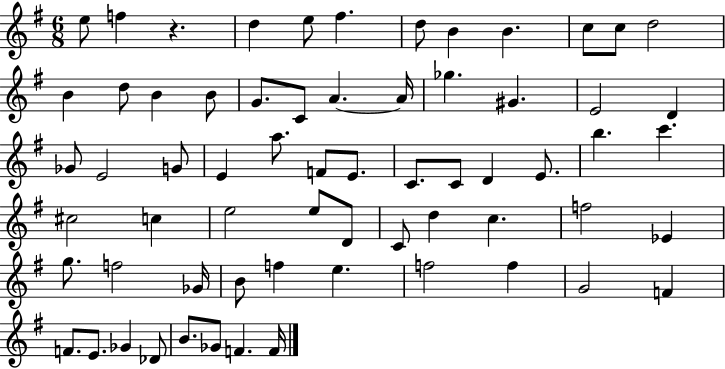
{
  \clef treble
  \numericTimeSignature
  \time 6/8
  \key g \major
  e''8 f''4 r4. | d''4 e''8 fis''4. | d''8 b'4 b'4. | c''8 c''8 d''2 | \break b'4 d''8 b'4 b'8 | g'8. c'8 a'4.~ a'16 | ges''4. gis'4. | e'2 d'4 | \break ges'8 e'2 g'8 | e'4 a''8. f'8 e'8. | c'8. c'8 d'4 e'8. | b''4. c'''4. | \break cis''2 c''4 | e''2 e''8 d'8 | c'8 d''4 c''4. | f''2 ees'4 | \break g''8. f''2 ges'16 | b'8 f''4 e''4. | f''2 f''4 | g'2 f'4 | \break f'8. e'8. ges'4 des'8 | b'8. ges'8 f'4. f'16 | \bar "|."
}